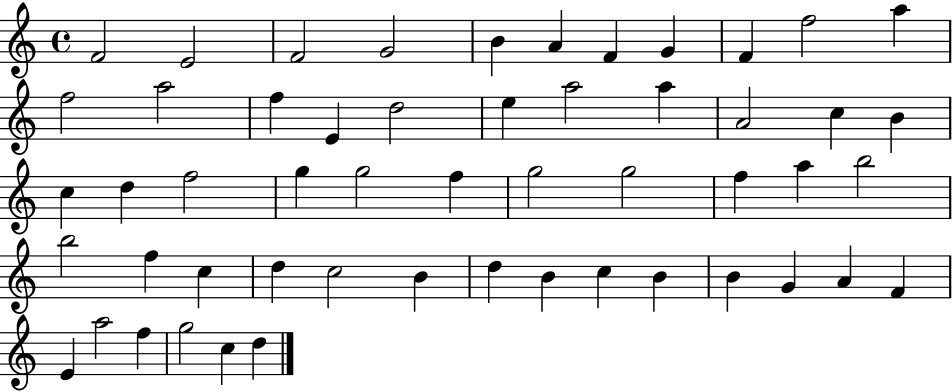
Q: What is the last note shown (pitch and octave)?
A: D5